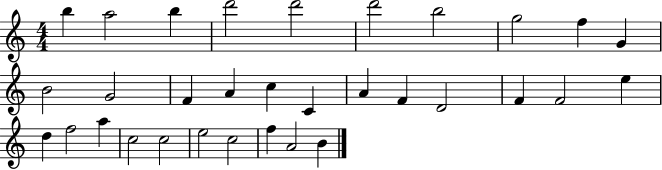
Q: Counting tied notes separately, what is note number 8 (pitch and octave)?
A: G5